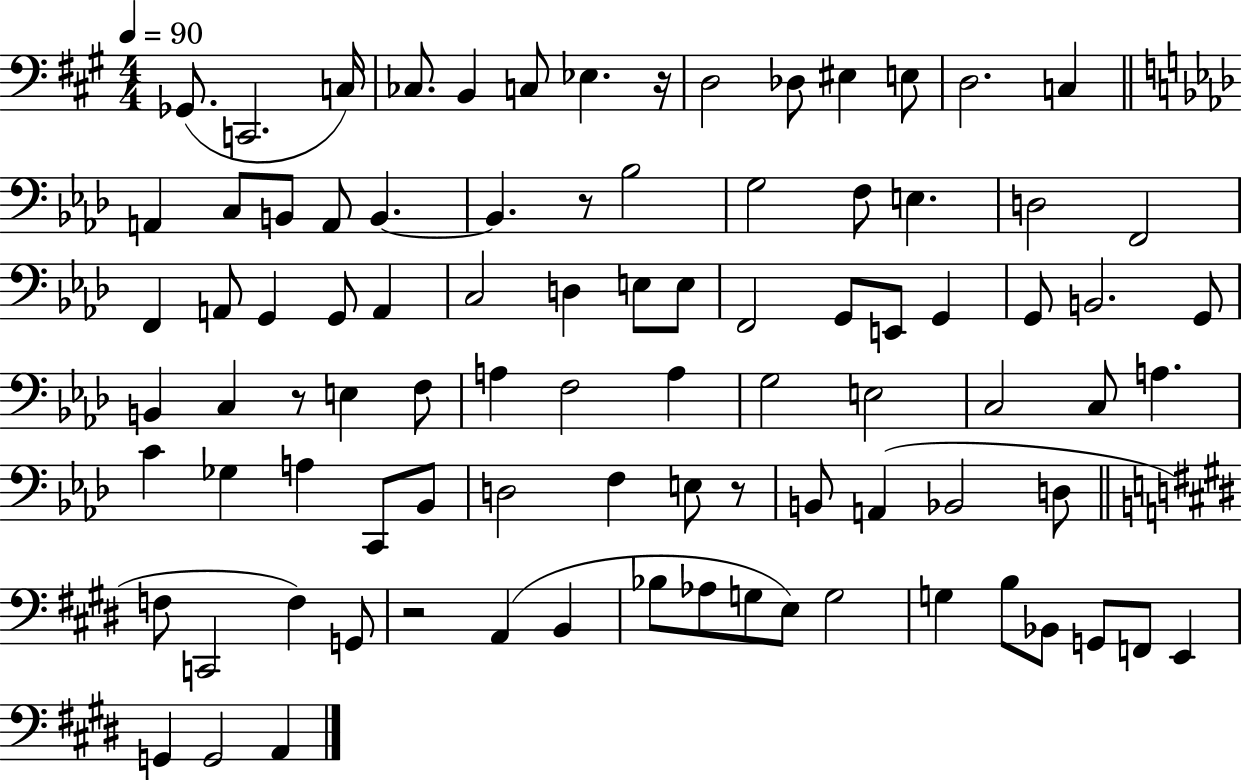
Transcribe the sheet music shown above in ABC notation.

X:1
T:
M:4/4
L:1/8
Q:1/4=90
K:A clef=bass
(_G,,3/2 =C,,6 =C,/2) | _C,3/2 B,,2 =C, _E,3 z/2 | D,4 _D, ^E,2 =E, | D,6 =C,2 ||
K:Ab clef=bass
=A,,2 C, =B,, =A,, =B,,3- | =B,,3 z _B,4 | G,4 F, =E,3 | =D,4 F,,4 |
F,,2 =A,, G,,2 G,, =A,,2 | C,4 =D,2 =E, =E, | F,,4 G,, =E,, G,,2 | G,, =B,,6 G,, |
=B,,2 C,2 z =E,2 F, | =A,2 F,4 =A,2 | G,4 =E,4 | C,4 C, =A,3 |
C2 _G,2 =A,2 C,, B,, | =D,4 F,2 =E, z | =B,, (=A,,2 _B,,4 =D, ||
K:E clef=bass
=F, =C,,4 =F,2) =G,, | z4 (A,,2 B,,2 | _B, _A, =G, E,) =G,4 | =G,2 B, _B,, =G,, =F,, E,,2 |
=G,,2 =G,,4 A,,2 |]